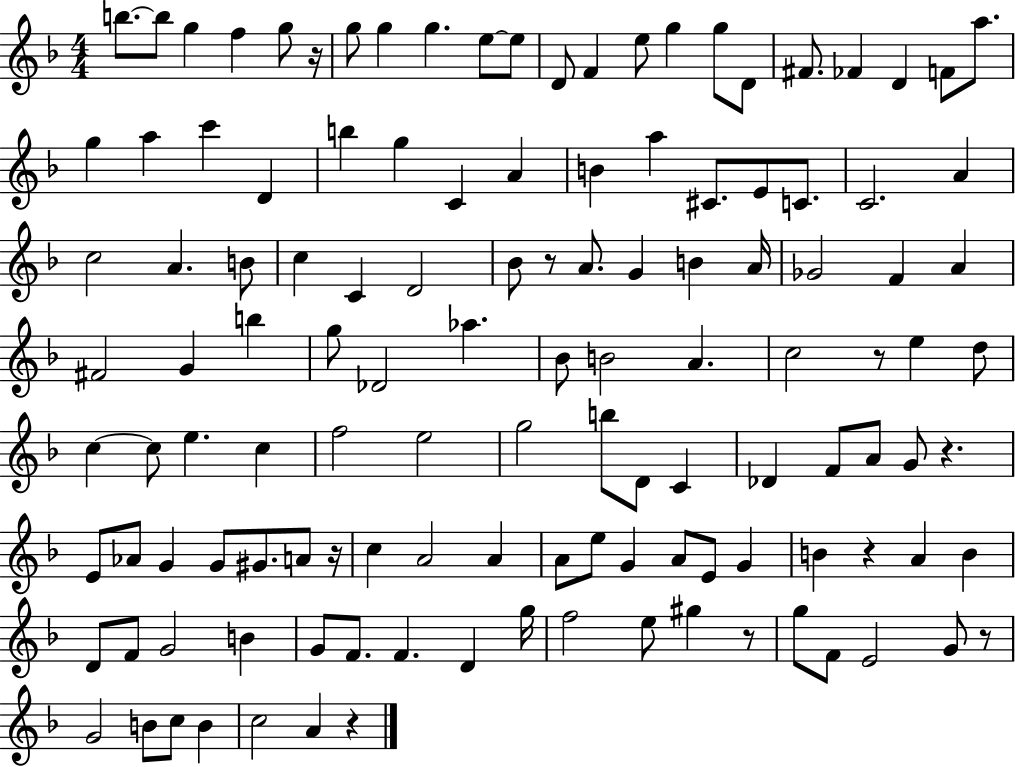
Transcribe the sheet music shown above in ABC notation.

X:1
T:
M:4/4
L:1/8
K:F
=b3/2- =b g2 f2 g z/2 | g g2 g3 e- e | D F2 e g2 g D | ^F3/2 _F2 D2 =F a3/2 |
g2 a2 c'2 D2 | =b2 g2 C2 A2 | =B2 a2 ^C3/2 E =C3/2 | C6 A2 |
c4 A3 =B | c2 C2 D4 | B z A3/2 G2 =B2 A/2 | _G4 F2 A2 |
^F4 G2 =b2 | g _D4 _a3 | B =B4 A3 | c4 z e2 d |
c2- c e3 c2 | f4 e4 | g4 =b D C2 | _D2 F A G z3 |
E _A G2 G ^G3/2 =A z/2 | c2 A4 A2 | A e G2 A E G2 | =B2 z2 A2 =B2 |
D F G4 =B2 | G F3/2 F3 D2 g/2 | f4 e ^g2 z | g F E4 G z |
G4 =B c =B2 | c4 A2 z2 |]